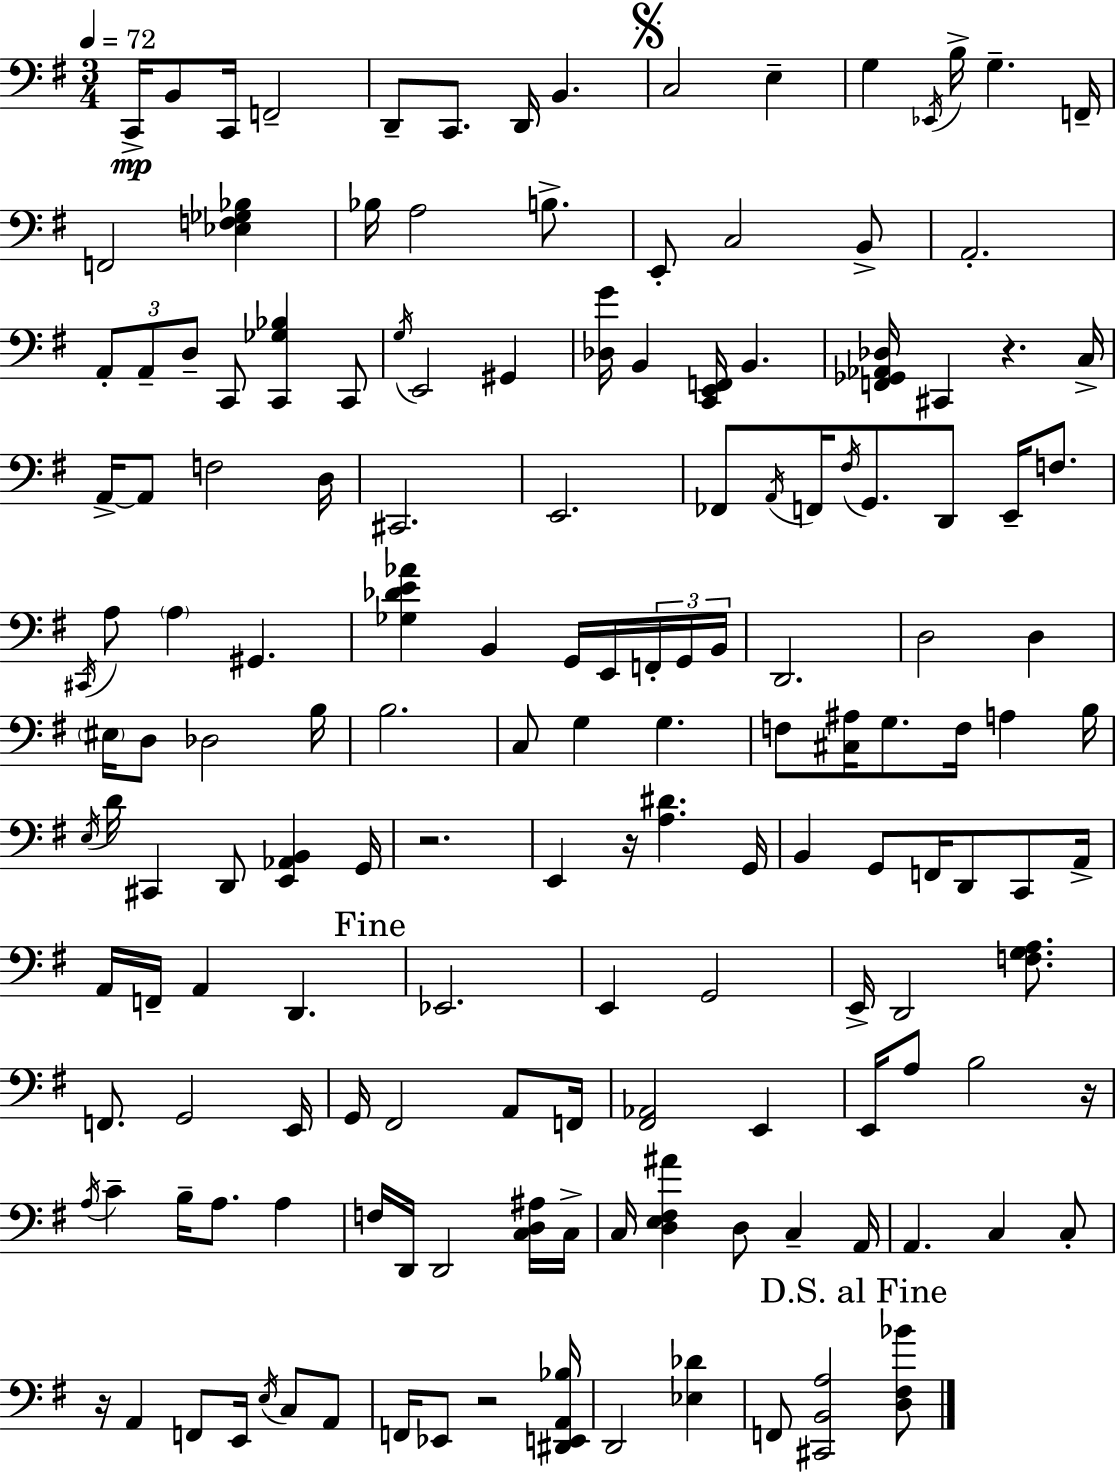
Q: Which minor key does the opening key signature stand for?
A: E minor